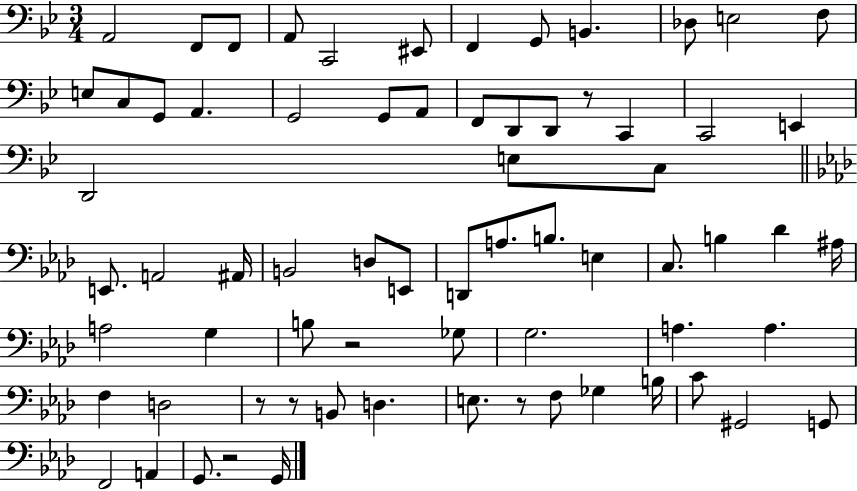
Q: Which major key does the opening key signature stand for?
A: Bb major